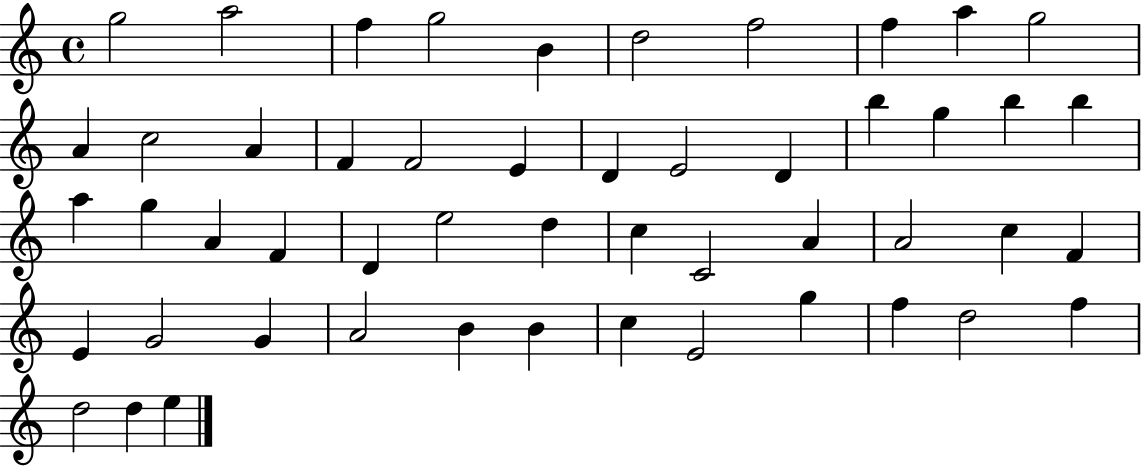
{
  \clef treble
  \time 4/4
  \defaultTimeSignature
  \key c \major
  g''2 a''2 | f''4 g''2 b'4 | d''2 f''2 | f''4 a''4 g''2 | \break a'4 c''2 a'4 | f'4 f'2 e'4 | d'4 e'2 d'4 | b''4 g''4 b''4 b''4 | \break a''4 g''4 a'4 f'4 | d'4 e''2 d''4 | c''4 c'2 a'4 | a'2 c''4 f'4 | \break e'4 g'2 g'4 | a'2 b'4 b'4 | c''4 e'2 g''4 | f''4 d''2 f''4 | \break d''2 d''4 e''4 | \bar "|."
}